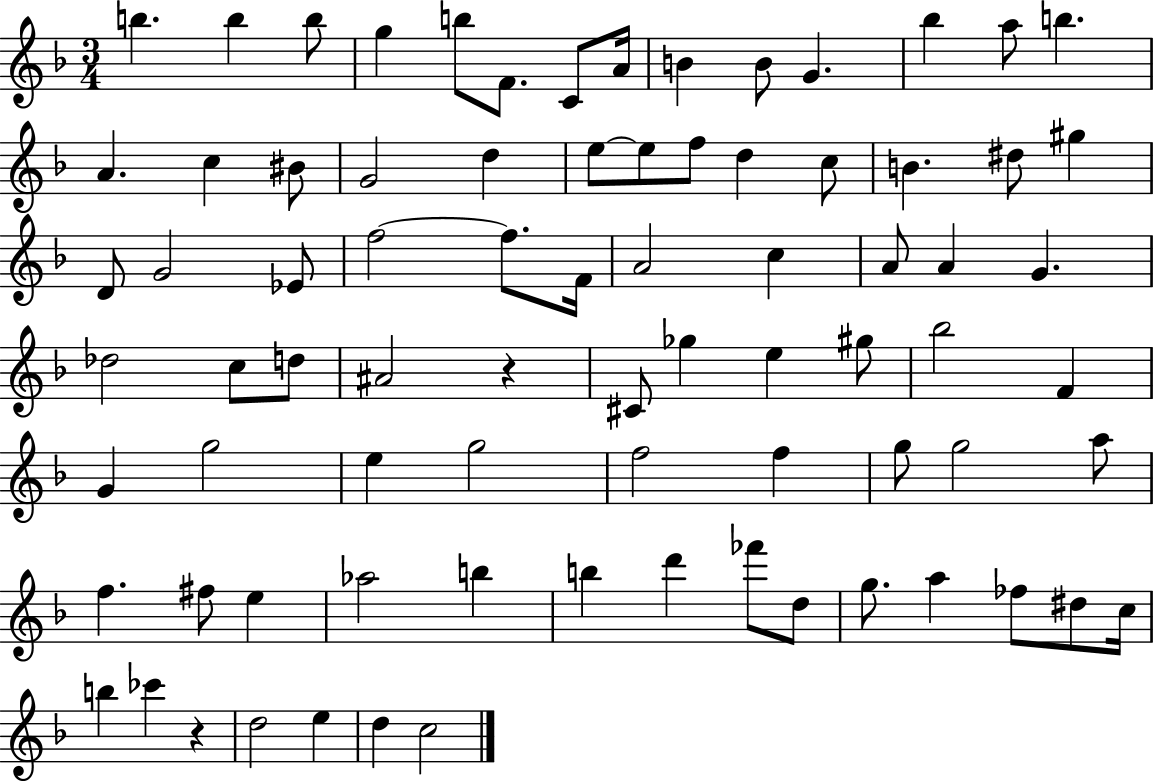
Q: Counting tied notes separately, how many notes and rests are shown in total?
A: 79